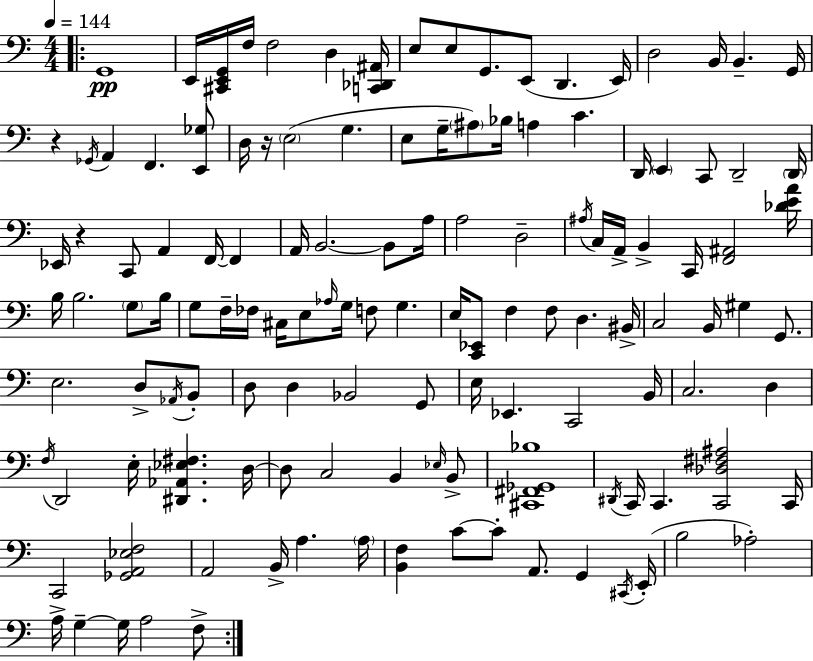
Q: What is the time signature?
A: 4/4